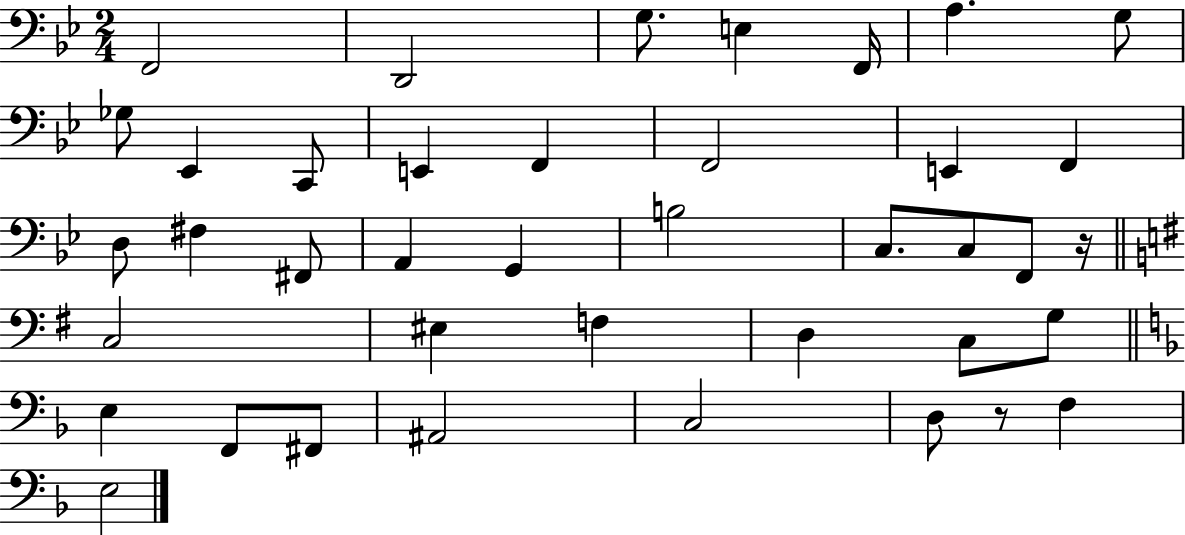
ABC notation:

X:1
T:
M:2/4
L:1/8
K:Bb clef=bass
F,,4 | D,,4 | G,3/2 =E,2 F,,/2 | A,3 G, |
_G, E,,2 C,, | =E,,2 F,,2 | F,,4 | =E,,2 F,,2 |
D, ^F,2 ^F,, | A,,2 G,,2 | =B,4 | C,3/2 C, F,, z/2 ||
K:Em clef=bass
C,4 | ^E,2 =F,2 | D,2 C, G, ||
K:F clef=bass
E,2 F,, ^F,, | ^A,,4 | C,4 | D, z F,2 |
E,4 |]